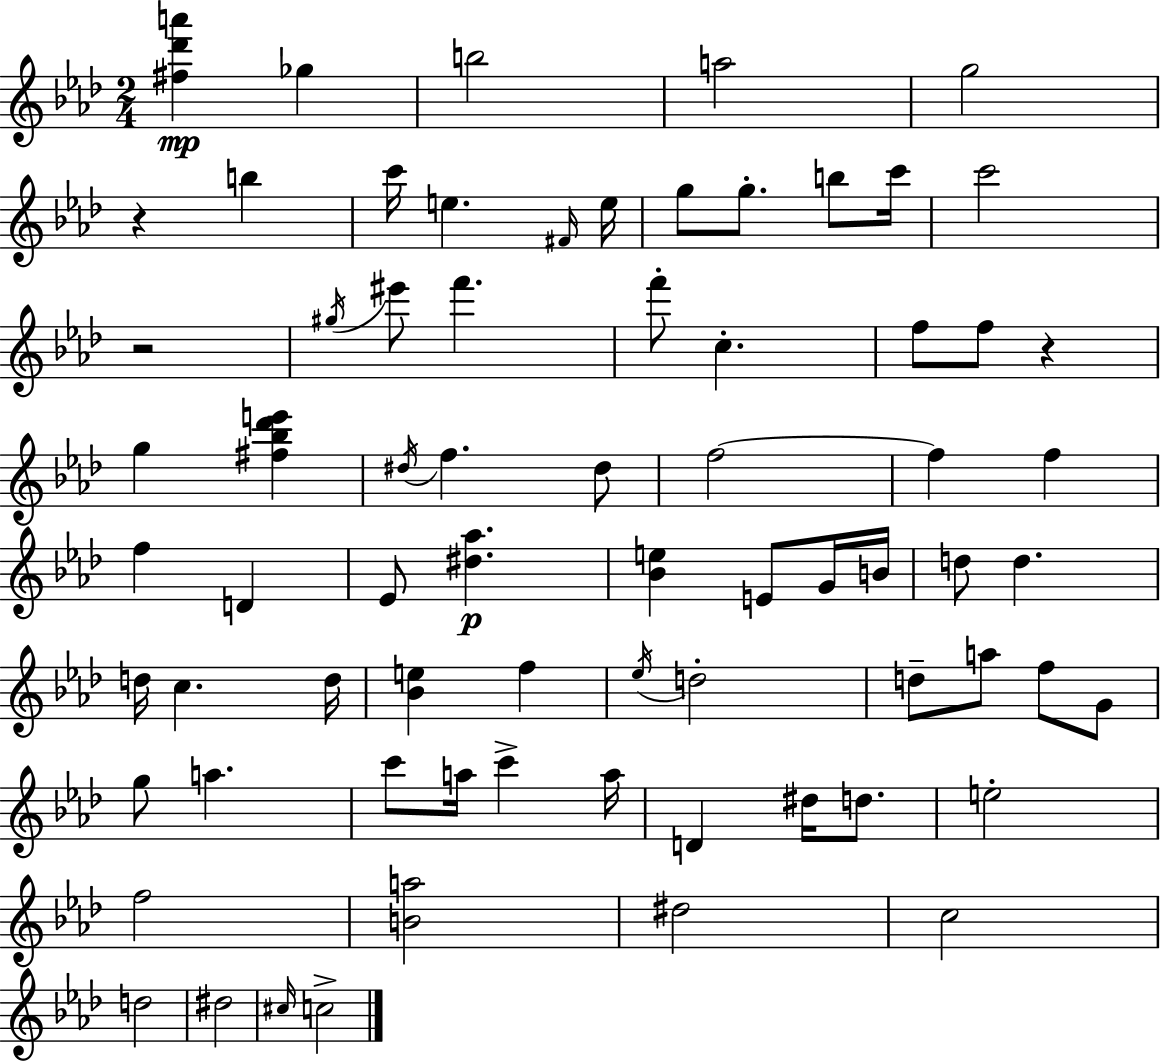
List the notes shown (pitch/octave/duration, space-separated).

[F#5,Db6,A6]/q Gb5/q B5/h A5/h G5/h R/q B5/q C6/s E5/q. {F#4/s} E5/s G5/e G5/e. B5/e C6/s C6/h R/h {G#5/s} E#6/e F6/q. F6/e C5/q. F5/e F5/e R/q G5/q [F#5,Bb5,Db6,E6]/q {D#5/s} F5/q. D#5/e F5/h F5/q F5/q F5/q D4/q Eb4/e [D#5,Ab5]/q. [Bb4,E5]/q E4/e G4/s B4/s D5/e D5/q. D5/s C5/q. D5/s [Bb4,E5]/q F5/q {Eb5/s} D5/h D5/e A5/e F5/e G4/e G5/e A5/q. C6/e A5/s C6/q A5/s D4/q D#5/s D5/e. E5/h F5/h [B4,A5]/h D#5/h C5/h D5/h D#5/h {C#5/s} C5/h